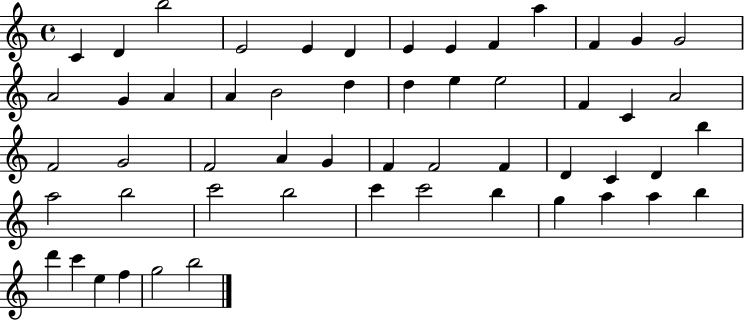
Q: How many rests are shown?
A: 0